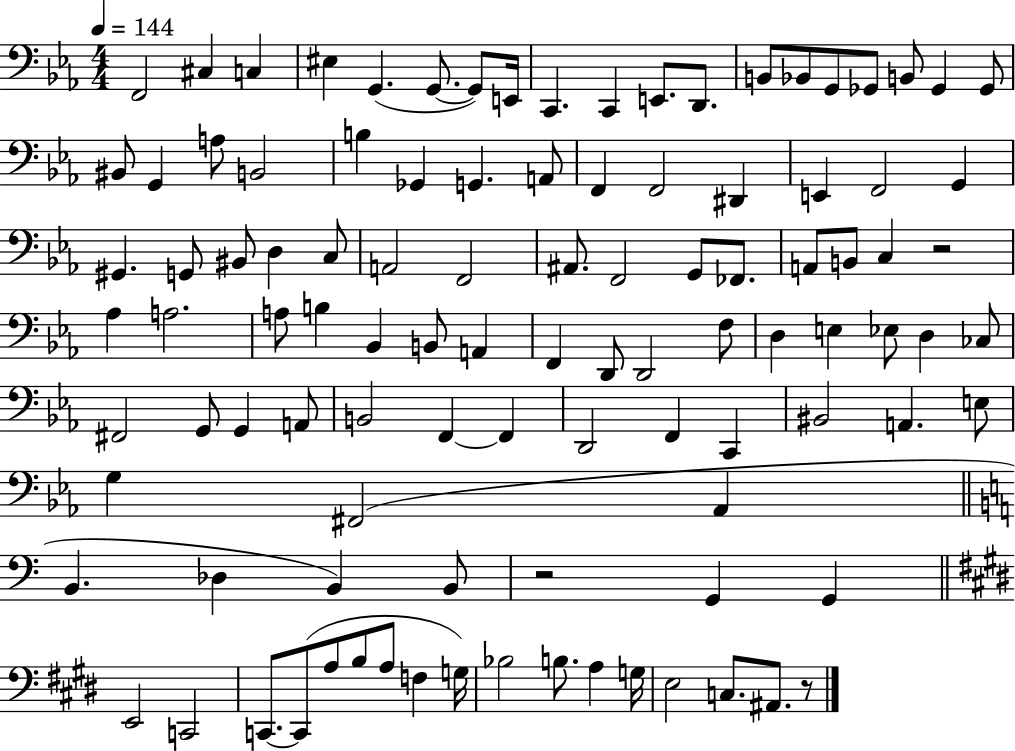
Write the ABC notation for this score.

X:1
T:
M:4/4
L:1/8
Q:1/4=144
K:Eb clef=bass
F,,4 ^C,2 =C,2 | ^E,2 (G,,3 G,,3/2- G,,) =E,,/2 | C,,3 C,,2 =E,,3/2 D,,3/2 | =B,, _B,, G,, _G,, =B,, _G,,2 _G,, |
^B,, G,,2 =A, =B,,4 | =B,2 _G,,2 =G,,3 =A,, | F,,2 F,,4 ^D,,2 | =E,,2 F,,4 G,,2 |
^G,,3 =G,, ^B,, D,2 C, | =A,,4 F,,4 | ^A,,3/2 F,,4 G,, _F,,3/2 | =A,, =B,, C,2 z4 |
A,2 =A,6 | =A, =B,2 _B,,2 =B,, =A,,2 | F,,2 D,, D,,4 F, | D,2 =E,2 _E, D,2 _C, |
^F,,4 G,, G,,2 =A,, | =B,,4 F,,2- F,,2 | D,,4 F,,2 C,,2 | ^B,,4 =A,,3 =E, |
G,2 (^F,,4 A,,2 ||
K:C clef=bass
B,,3 _D,2 B,,2) B,, | z4 G,,2 G,,2 ||
K:E clef=bass
E,,4 =C,,4 | =C,,3/2- (=C,, A, B, A, =F,2 =G,/2) | _B,4 =B,3/2 A,2 =G,/2 | E,4 =C,3/2 ^A,,3/2 z |]